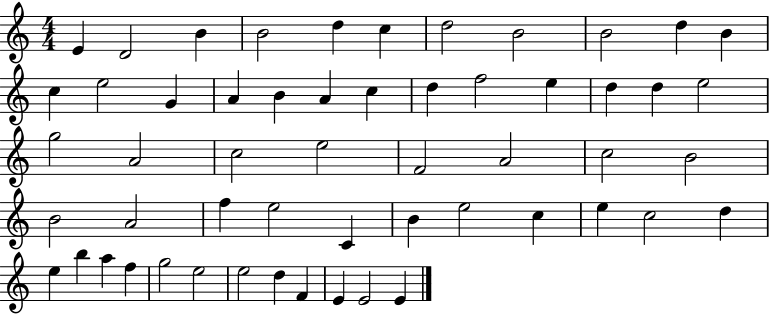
{
  \clef treble
  \numericTimeSignature
  \time 4/4
  \key c \major
  e'4 d'2 b'4 | b'2 d''4 c''4 | d''2 b'2 | b'2 d''4 b'4 | \break c''4 e''2 g'4 | a'4 b'4 a'4 c''4 | d''4 f''2 e''4 | d''4 d''4 e''2 | \break g''2 a'2 | c''2 e''2 | f'2 a'2 | c''2 b'2 | \break b'2 a'2 | f''4 e''2 c'4 | b'4 e''2 c''4 | e''4 c''2 d''4 | \break e''4 b''4 a''4 f''4 | g''2 e''2 | e''2 d''4 f'4 | e'4 e'2 e'4 | \break \bar "|."
}